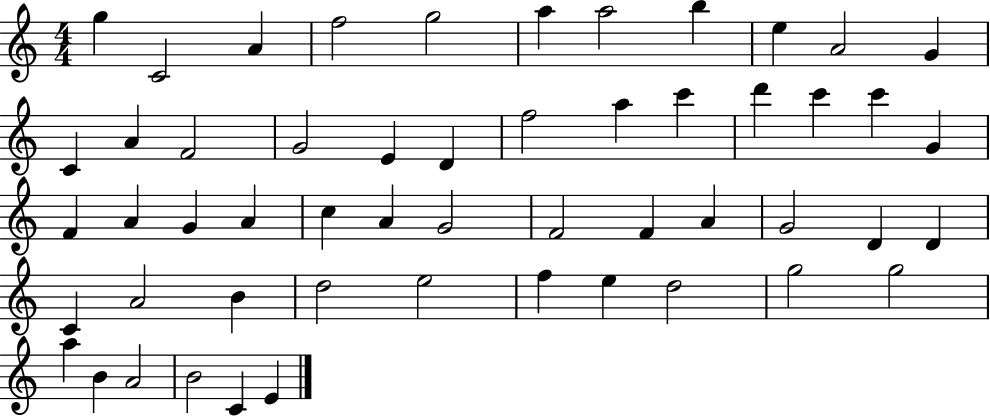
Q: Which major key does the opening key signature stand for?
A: C major